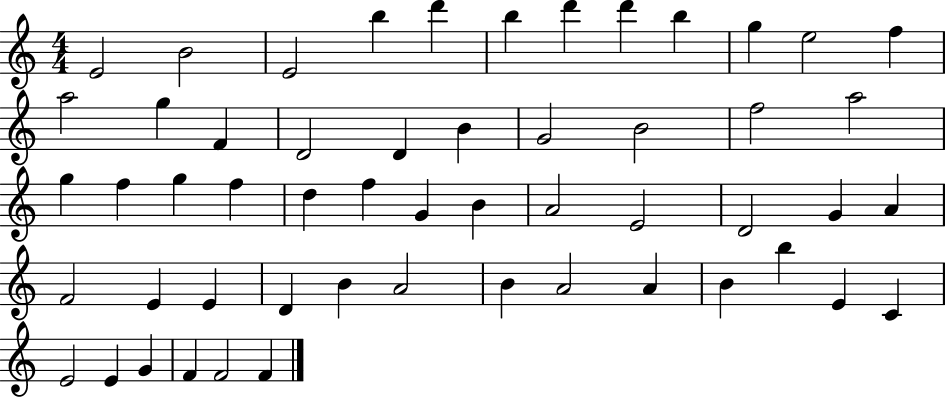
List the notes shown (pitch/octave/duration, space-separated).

E4/h B4/h E4/h B5/q D6/q B5/q D6/q D6/q B5/q G5/q E5/h F5/q A5/h G5/q F4/q D4/h D4/q B4/q G4/h B4/h F5/h A5/h G5/q F5/q G5/q F5/q D5/q F5/q G4/q B4/q A4/h E4/h D4/h G4/q A4/q F4/h E4/q E4/q D4/q B4/q A4/h B4/q A4/h A4/q B4/q B5/q E4/q C4/q E4/h E4/q G4/q F4/q F4/h F4/q